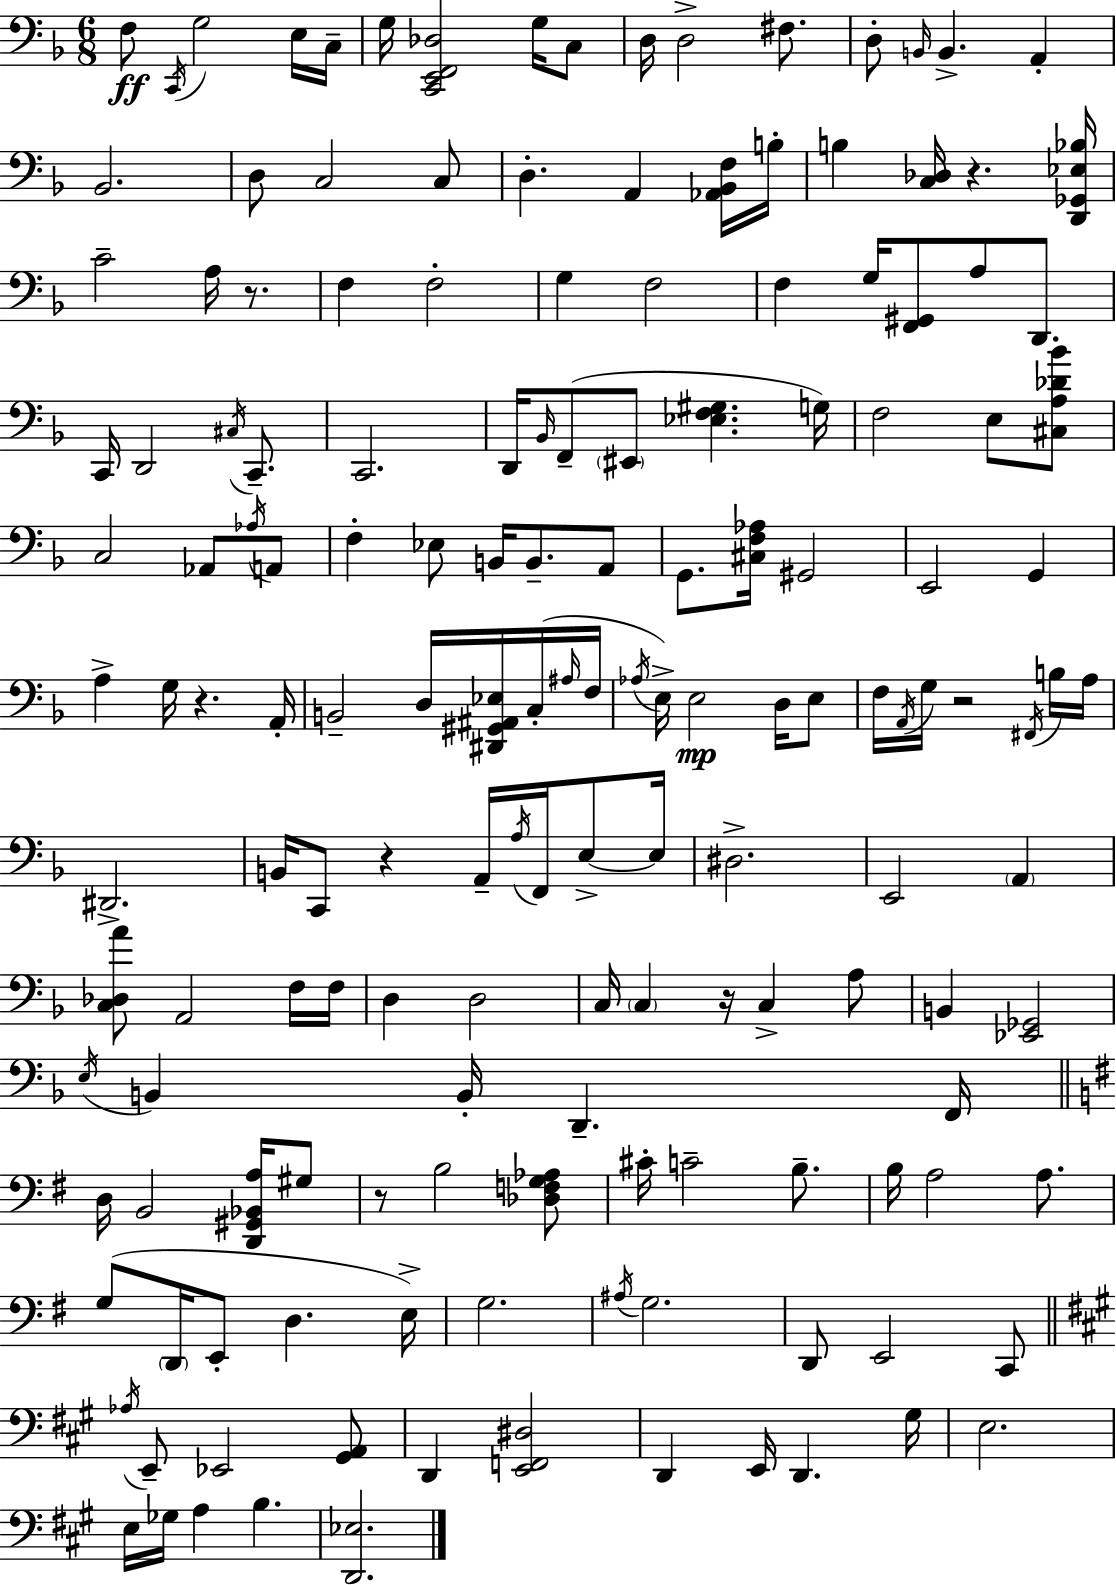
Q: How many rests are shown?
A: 7